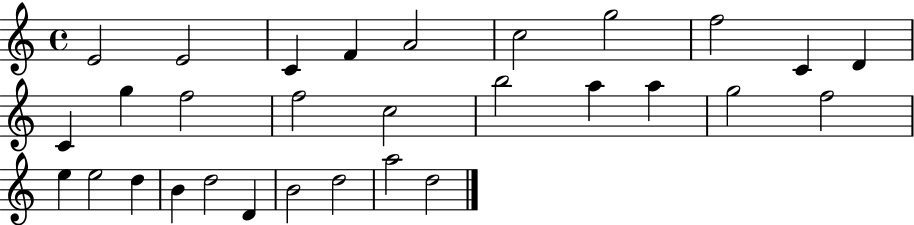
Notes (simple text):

E4/h E4/h C4/q F4/q A4/h C5/h G5/h F5/h C4/q D4/q C4/q G5/q F5/h F5/h C5/h B5/h A5/q A5/q G5/h F5/h E5/q E5/h D5/q B4/q D5/h D4/q B4/h D5/h A5/h D5/h